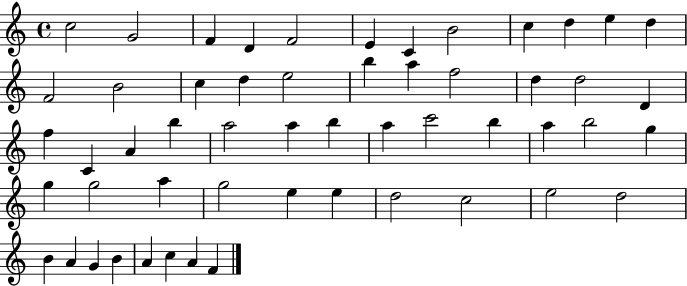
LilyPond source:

{
  \clef treble
  \time 4/4
  \defaultTimeSignature
  \key c \major
  c''2 g'2 | f'4 d'4 f'2 | e'4 c'4 b'2 | c''4 d''4 e''4 d''4 | \break f'2 b'2 | c''4 d''4 e''2 | b''4 a''4 f''2 | d''4 d''2 d'4 | \break f''4 c'4 a'4 b''4 | a''2 a''4 b''4 | a''4 c'''2 b''4 | a''4 b''2 g''4 | \break g''4 g''2 a''4 | g''2 e''4 e''4 | d''2 c''2 | e''2 d''2 | \break b'4 a'4 g'4 b'4 | a'4 c''4 a'4 f'4 | \bar "|."
}